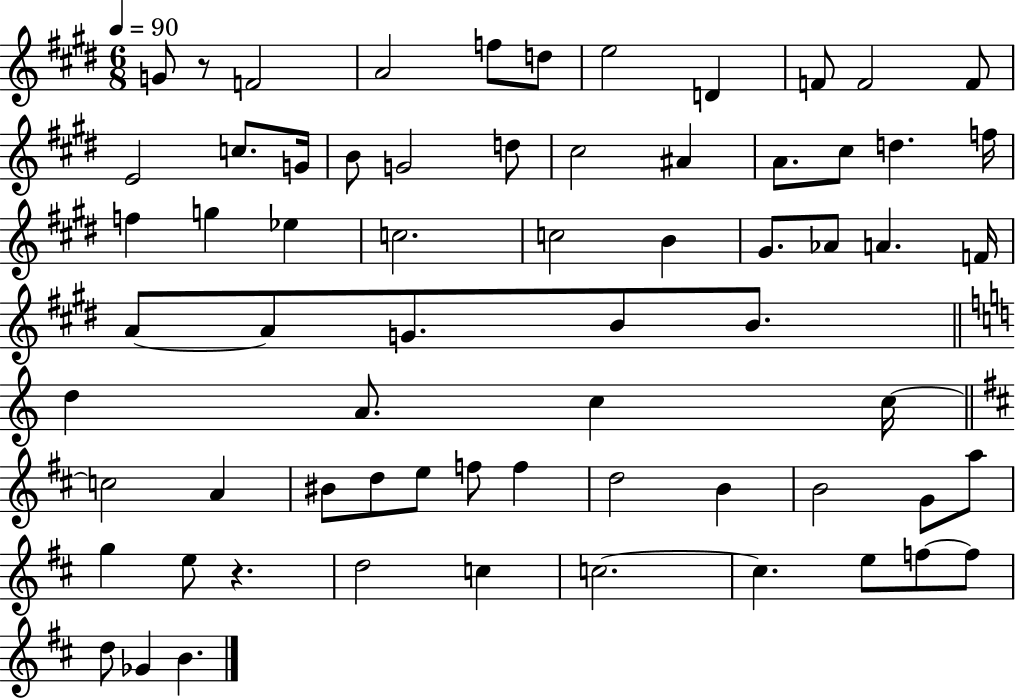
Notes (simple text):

G4/e R/e F4/h A4/h F5/e D5/e E5/h D4/q F4/e F4/h F4/e E4/h C5/e. G4/s B4/e G4/h D5/e C#5/h A#4/q A4/e. C#5/e D5/q. F5/s F5/q G5/q Eb5/q C5/h. C5/h B4/q G#4/e. Ab4/e A4/q. F4/s A4/e A4/e G4/e. B4/e B4/e. D5/q A4/e. C5/q C5/s C5/h A4/q B#4/e D5/e E5/e F5/e F5/q D5/h B4/q B4/h G4/e A5/e G5/q E5/e R/q. D5/h C5/q C5/h. C5/q. E5/e F5/e F5/e D5/e Gb4/q B4/q.